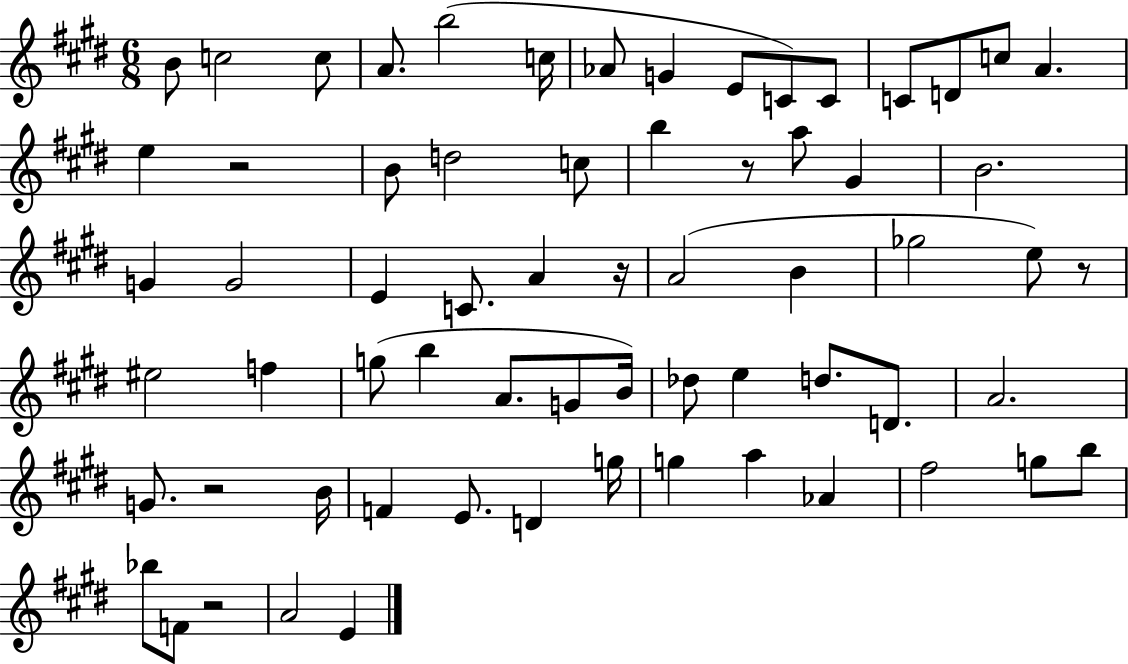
{
  \clef treble
  \numericTimeSignature
  \time 6/8
  \key e \major
  b'8 c''2 c''8 | a'8. b''2( c''16 | aes'8 g'4 e'8 c'8) c'8 | c'8 d'8 c''8 a'4. | \break e''4 r2 | b'8 d''2 c''8 | b''4 r8 a''8 gis'4 | b'2. | \break g'4 g'2 | e'4 c'8. a'4 r16 | a'2( b'4 | ges''2 e''8) r8 | \break eis''2 f''4 | g''8( b''4 a'8. g'8 b'16) | des''8 e''4 d''8. d'8. | a'2. | \break g'8. r2 b'16 | f'4 e'8. d'4 g''16 | g''4 a''4 aes'4 | fis''2 g''8 b''8 | \break bes''8 f'8 r2 | a'2 e'4 | \bar "|."
}